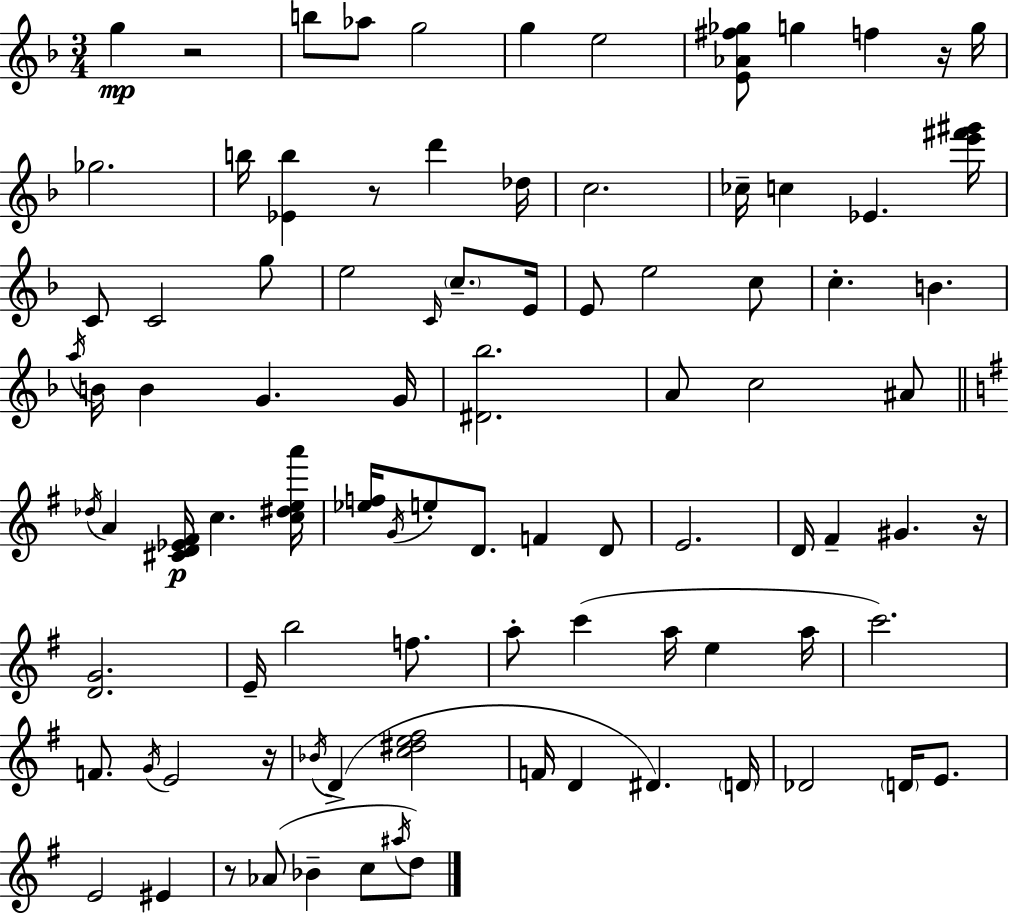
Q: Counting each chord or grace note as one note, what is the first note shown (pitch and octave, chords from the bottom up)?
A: G5